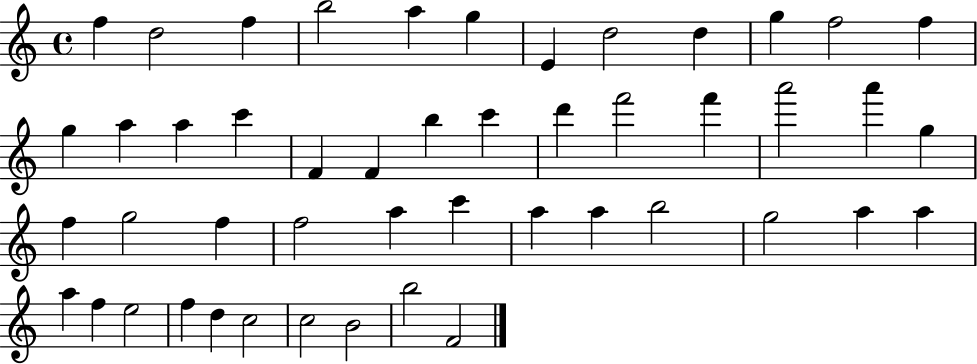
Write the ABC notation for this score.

X:1
T:
M:C
L:1/8
K:C
f2 d4 f2 | b4 a2 g2 | E2 d4 d2 | g2 f4 f2 |
g2 a2 a2 c'2 | F2 F2 b2 c'2 | d'2 f'4 f'2 | a'4 a'2 g2 |
f2 g4 f2 | f4 a2 c'2 | a2 a2 b4 | g4 a2 a2 |
a2 f2 e4 | f2 d2 c4 | c4 B4 | b4 F4 |]